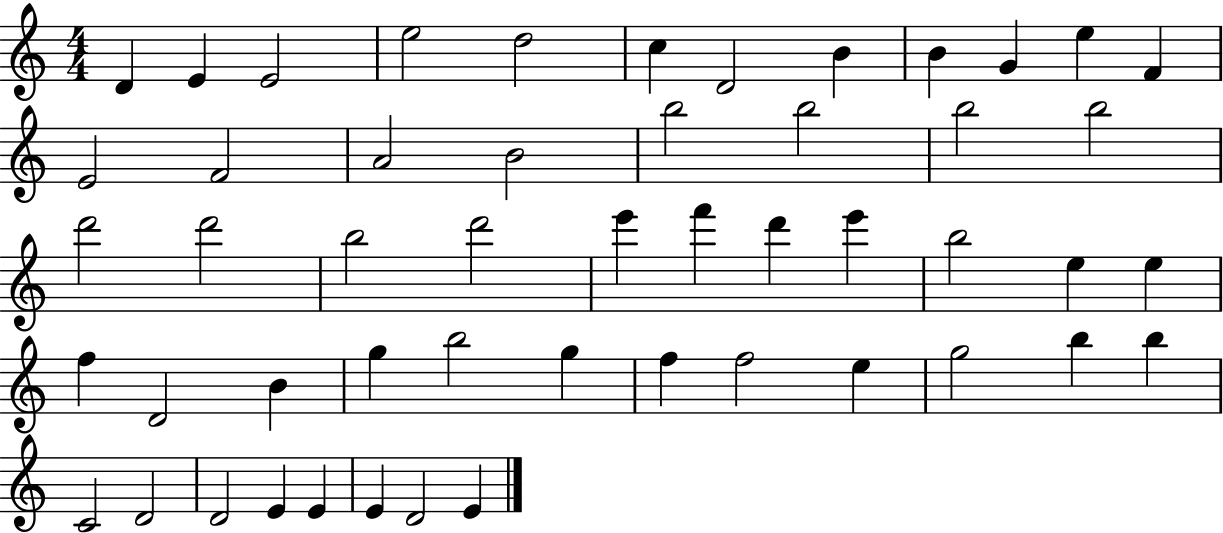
D4/q E4/q E4/h E5/h D5/h C5/q D4/h B4/q B4/q G4/q E5/q F4/q E4/h F4/h A4/h B4/h B5/h B5/h B5/h B5/h D6/h D6/h B5/h D6/h E6/q F6/q D6/q E6/q B5/h E5/q E5/q F5/q D4/h B4/q G5/q B5/h G5/q F5/q F5/h E5/q G5/h B5/q B5/q C4/h D4/h D4/h E4/q E4/q E4/q D4/h E4/q